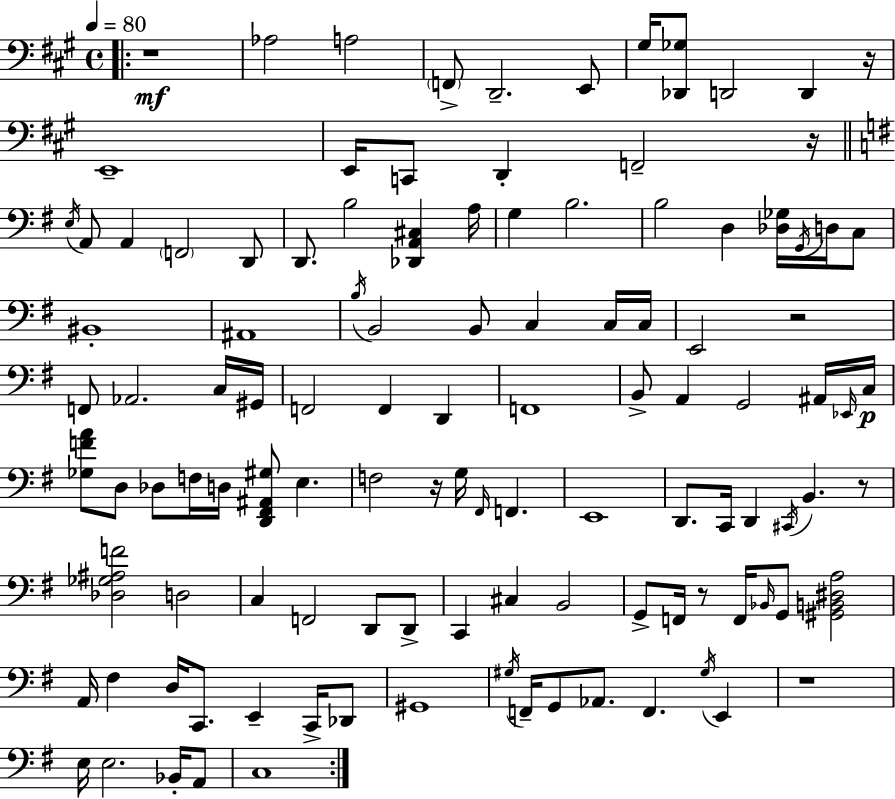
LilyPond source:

{
  \clef bass
  \time 4/4
  \defaultTimeSignature
  \key a \major
  \tempo 4 = 80
  \repeat volta 2 { \bar ".|:" r1\mf | aes2 a2 | \parenthesize f,8-> d,2.-- e,8 | gis16 <des, ges>8 d,2 d,4 r16 | \break e,1-- | e,16 c,8 d,4-. f,2-- r16 | \bar "||" \break \key e \minor \acciaccatura { e16 } a,8 a,4 \parenthesize f,2 d,8 | d,8. b2 <des, a, cis>4 a16 | g4 b2. | b2 d4 <des ges>16 \acciaccatura { g,16 } d16 c8 | \break bis,1-. | ais,1 | \acciaccatura { b16 } b,2 b,8 c4 c16 c16 | e,2 r2 | \break f,8 aes,2. c16 gis,16 | f,2 f,4 d,4 | f,1 | b,8-> a,4 g,2 ais,16 \grace { ees,16 } c16\p | \break <ges f' a'>8 d8 des8 f16 d16 <d, fis, ais, gis>8 e4. | f2 r16 g16 \grace { fis,16 } f,4. | e,1 | d,8. c,16 d,4 \acciaccatura { cis,16 } b,4. r8 | \break <des ges ais f'>2 d2 | c4 f,2 d,8 d,8-> | c,4 cis4 b,2 | g,8-> f,16 r8 f,16 \grace { bes,16 } g,8 <gis, b, dis a>2 | \break a,16 fis4 d16 c,8. e,4-- c,16-> des,8 | gis,1 | \acciaccatura { gis16 } f,16-- g,8 aes,8. f,4. \acciaccatura { gis16 } e,4 | r1 | \break e16 e2. bes,16-. a,8 | c1 | }
}